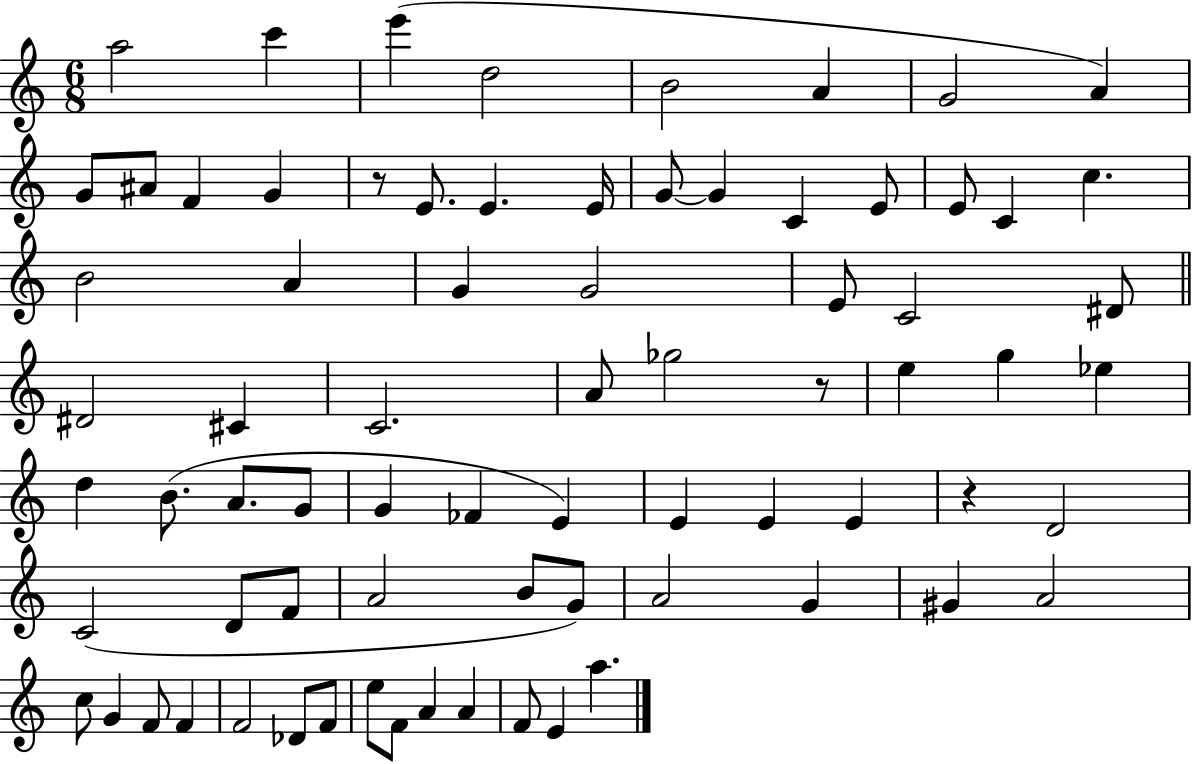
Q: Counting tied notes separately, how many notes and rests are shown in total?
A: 75